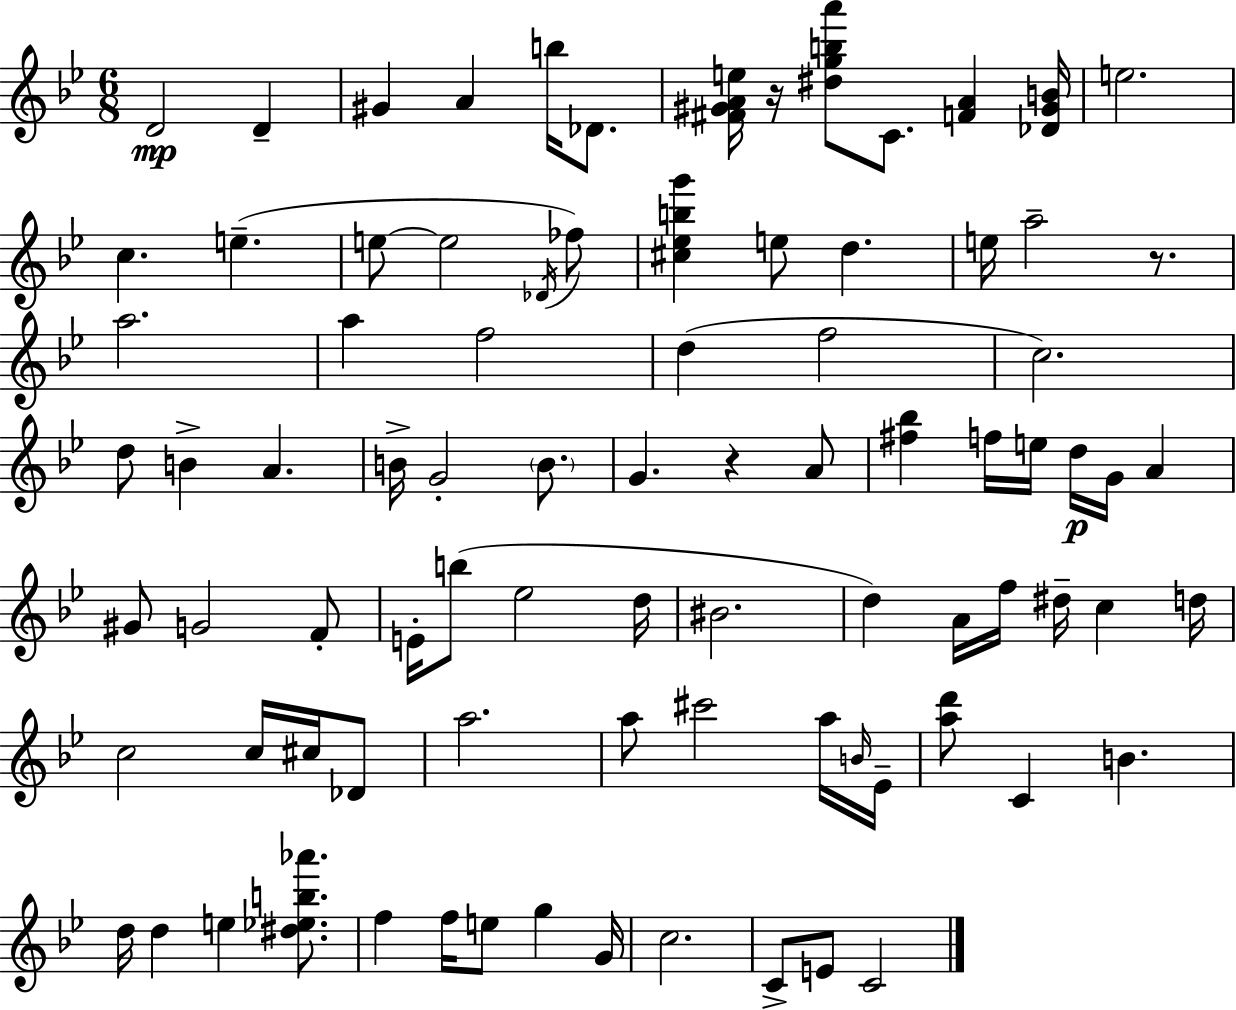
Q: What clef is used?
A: treble